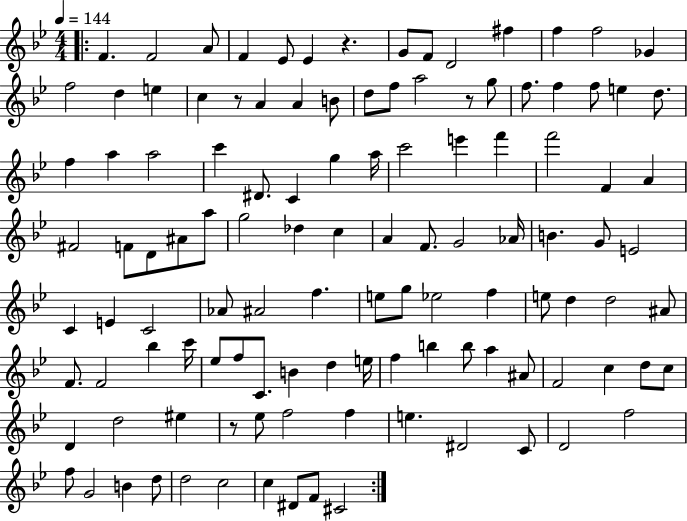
X:1
T:
M:4/4
L:1/8
Q:1/4=144
K:Bb
|: F3 F4 A | F2 E E2 z3 | G F D4 ^f2 | f2 f4 _G2 |
f4 d2 =e2 | c2 z A2 A2 =B | d f a4 z g | f3/2 f2 f =e2 d3/2 |
f2 a2 a4 | c'2 ^D3/2 C2 g2 a/2 | c'4 =e'2 f'2 | f'4 F2 A2 |
^F4 =F D ^A =a | g4 _d2 c2 | A2 F3/2 G4 _A/2 | =B3 G =E4 |
C2 =E2 C4 | _A ^A4 f3 | =e g _e4 f2 | =e d2 d4 ^A |
F3/2 F4 b2 c'/2 | e f C3/2 =B2 d2 =e/2 | f2 =b2 =b a2 ^A | F4 c2 d c |
D2 d4 ^e2 | z e f4 f2 | =e3 ^D4 C | D4 f4 |
f G4 =B2 d | d4 c4 | c2 ^D F ^C4 :|